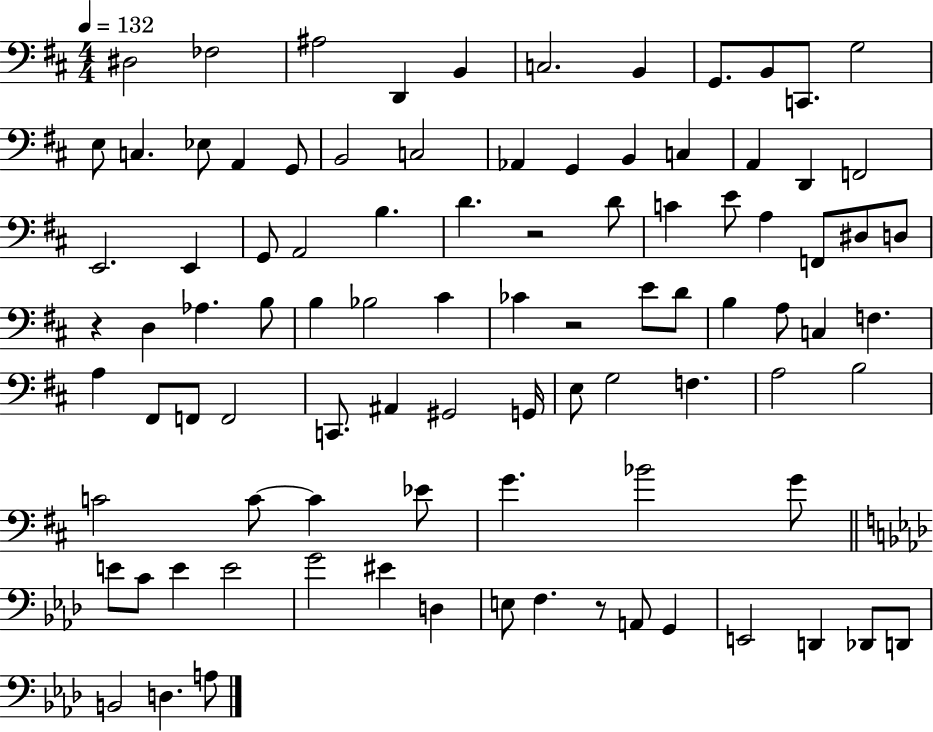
D#3/h Fb3/h A#3/h D2/q B2/q C3/h. B2/q G2/e. B2/e C2/e. G3/h E3/e C3/q. Eb3/e A2/q G2/e B2/h C3/h Ab2/q G2/q B2/q C3/q A2/q D2/q F2/h E2/h. E2/q G2/e A2/h B3/q. D4/q. R/h D4/e C4/q E4/e A3/q F2/e D#3/e D3/e R/q D3/q Ab3/q. B3/e B3/q Bb3/h C#4/q Cb4/q R/h E4/e D4/e B3/q A3/e C3/q F3/q. A3/q F#2/e F2/e F2/h C2/e. A#2/q G#2/h G2/s E3/e G3/h F3/q. A3/h B3/h C4/h C4/e C4/q Eb4/e G4/q. Bb4/h G4/e E4/e C4/e E4/q E4/h G4/h E#4/q D3/q E3/e F3/q. R/e A2/e G2/q E2/h D2/q Db2/e D2/e B2/h D3/q. A3/e